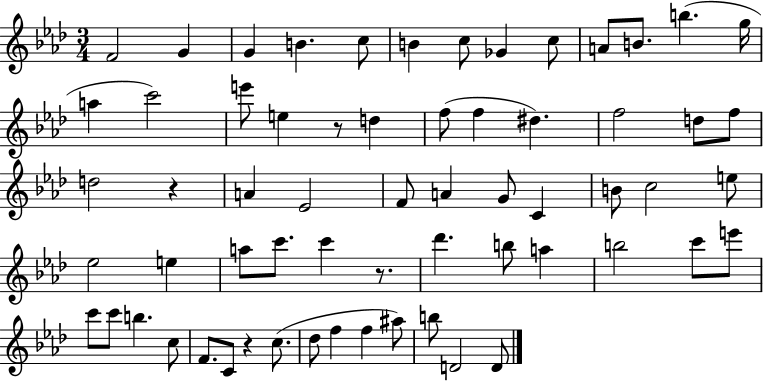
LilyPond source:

{
  \clef treble
  \numericTimeSignature
  \time 3/4
  \key aes \major
  f'2 g'4 | g'4 b'4. c''8 | b'4 c''8 ges'4 c''8 | a'8 b'8. b''4.( g''16 | \break a''4 c'''2) | e'''8 e''4 r8 d''4 | f''8( f''4 dis''4.) | f''2 d''8 f''8 | \break d''2 r4 | a'4 ees'2 | f'8 a'4 g'8 c'4 | b'8 c''2 e''8 | \break ees''2 e''4 | a''8 c'''8. c'''4 r8. | des'''4. b''8 a''4 | b''2 c'''8 e'''8 | \break c'''8 c'''8 b''4. c''8 | f'8. c'8 r4 c''8.( | des''8 f''4 f''4 ais''8) | b''8 d'2 d'8 | \break \bar "|."
}